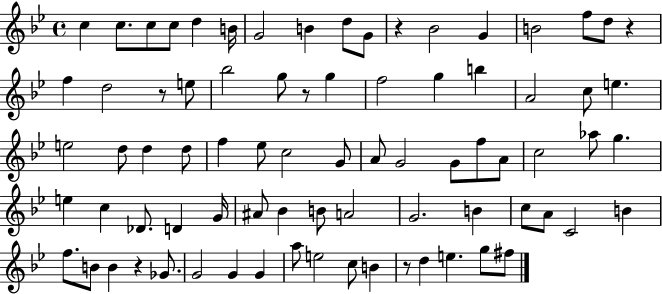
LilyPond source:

{
  \clef treble
  \time 4/4
  \defaultTimeSignature
  \key bes \major
  c''4 c''8. c''8 c''8 d''4 b'16 | g'2 b'4 d''8 g'8 | r4 bes'2 g'4 | b'2 f''8 d''8 r4 | \break f''4 d''2 r8 e''8 | bes''2 g''8 r8 g''4 | f''2 g''4 b''4 | a'2 c''8 e''4. | \break e''2 d''8 d''4 d''8 | f''4 ees''8 c''2 g'8 | a'8 g'2 g'8 f''8 a'8 | c''2 aes''8 g''4. | \break e''4 c''4 des'8. d'4 g'16 | ais'8 bes'4 b'8 a'2 | g'2. b'4 | c''8 a'8 c'2 b'4 | \break f''8. b'8 b'4 r4 ges'8. | g'2 g'4 g'4 | a''8 e''2 c''8 b'4 | r8 d''4 e''4. g''8 fis''8 | \break \bar "|."
}